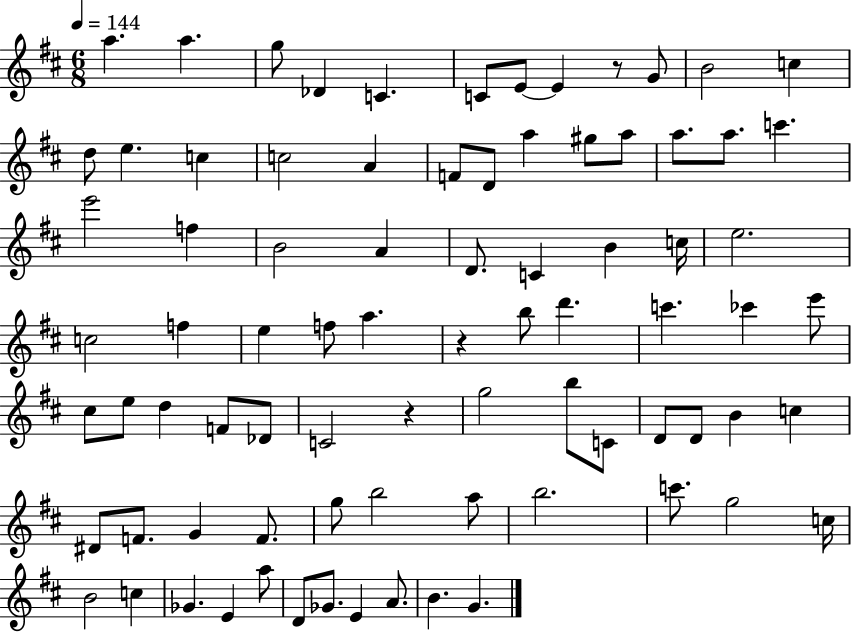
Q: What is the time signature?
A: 6/8